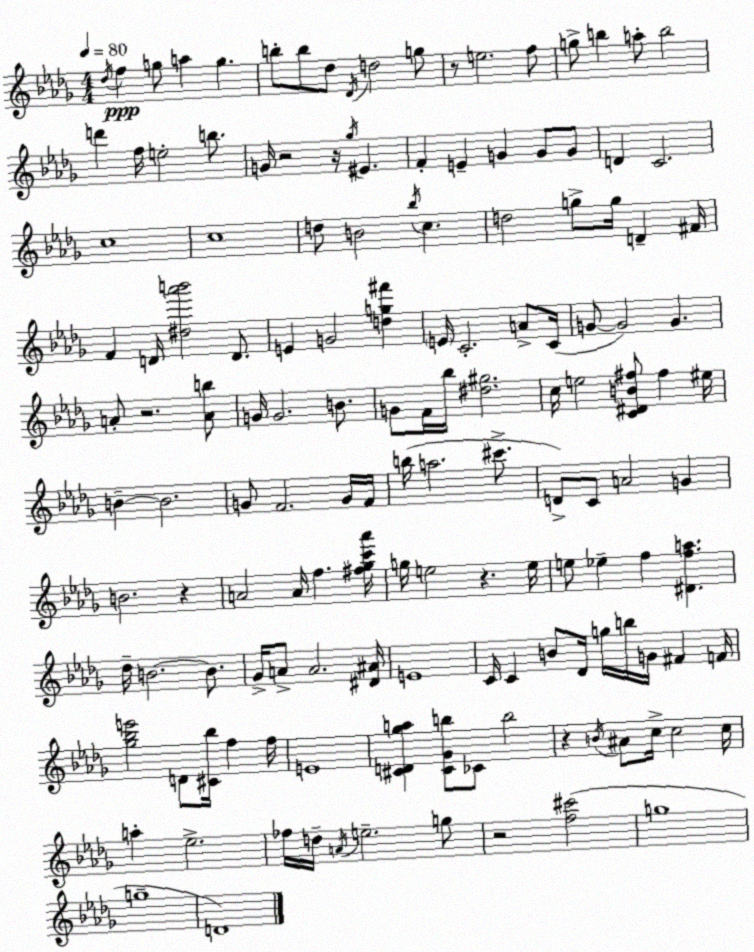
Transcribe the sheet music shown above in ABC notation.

X:1
T:
M:4/4
L:1/8
Q:1/4=80
K:Bbm
{/d/2} !ppp!f2 =g =a2 =g3 | .=b =b d {/D/2} =d4 =g | z =e6 f | !accent!=g =b2 .=a =b4 |
=d'2 f/2 .=e4 =b3/2 | =G/2 z4 z/2 {/_g/2} ^E3 | .F2 !tenuto!=E2 =G2 =G =G | =D2 C6 |
c8 | c8 | =d =B4 {/_b/2} c3 | =d4 !accent!=g =g/2 !tenuto!=D2 ^F/2 |
F2 =D/2 [^da'=b']4 =D3/2 | =E2 =G4 [=d=g^f']2 | =E/2 .C6 !accent!=A (C/2 | =G- =G4) =G3 |
.=A z6 [=A=b] | =G/2 =G6 =B3/2 | =G F/2 b/2 [^d^g]6 | c/2 =e4 [C^D=B^f] ^f2 ^e/2 |
!tenuto!=B2- =B6 | =G F6 =G/2 F/2 | (=b/2 =a6 !accent!^c'3/2 | !accent!=D) C =A4 =G2 |
=B6 z2 | =A4 =A/2 f3 [^fgc'_a']/2 | =g/2 =e4 z3 =e/2 | =e !tenuto!_e2 f2 [^Df=a]3 |
!tenuto!d/2 =B6- =B3/2 | !accent!G/2 !accent!=A =A6 [^D^A]/2 | =E8 | C/2 C2 =B D/2 =g/2 =b/2 =G/2 ^F2 =F/2 |
[gb=e']4 =D [^Cb]/2 f2 f/2 | =E8 | [^C=Dg=a]2 [^CG=b] _C =b4 | z2 {/=B/2} ^A !accent!c/2 c4 c/2 |
.=a2 !accent!e6 | _f/2 !tenuto!=d/2 {/=A/2} !tenuto!=e6 =g | z4 ([f^c']4 | =g8 |
!tenuto!=g8 | =D8) |]